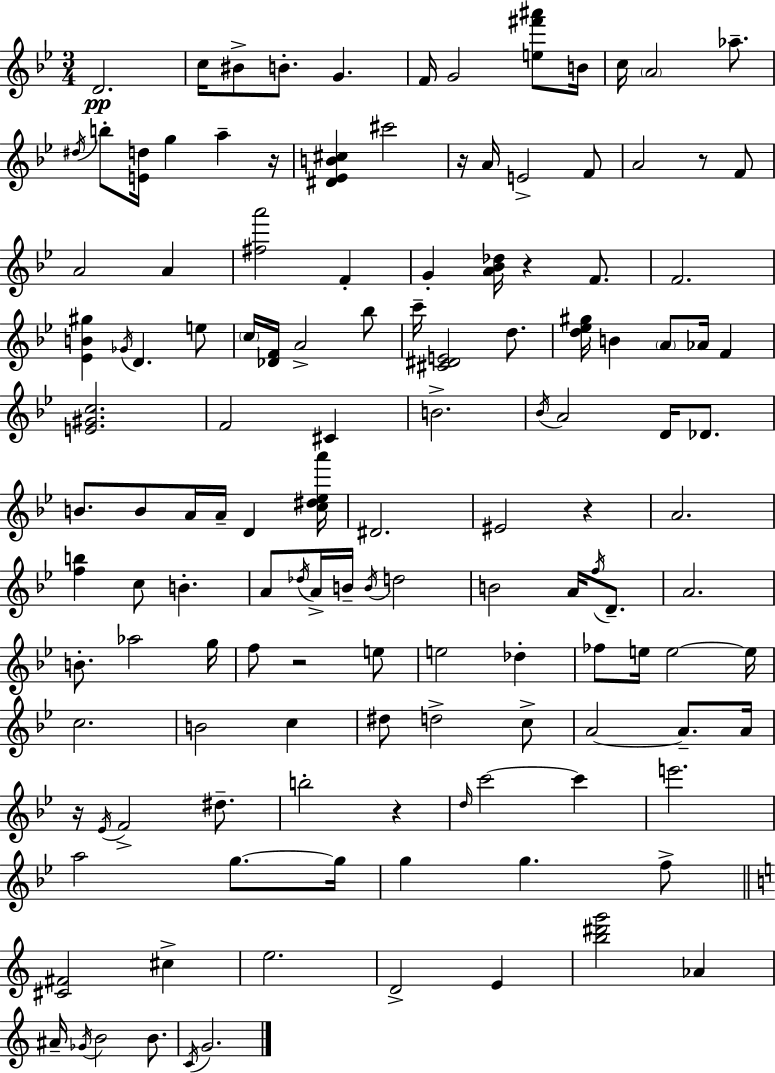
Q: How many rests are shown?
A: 8